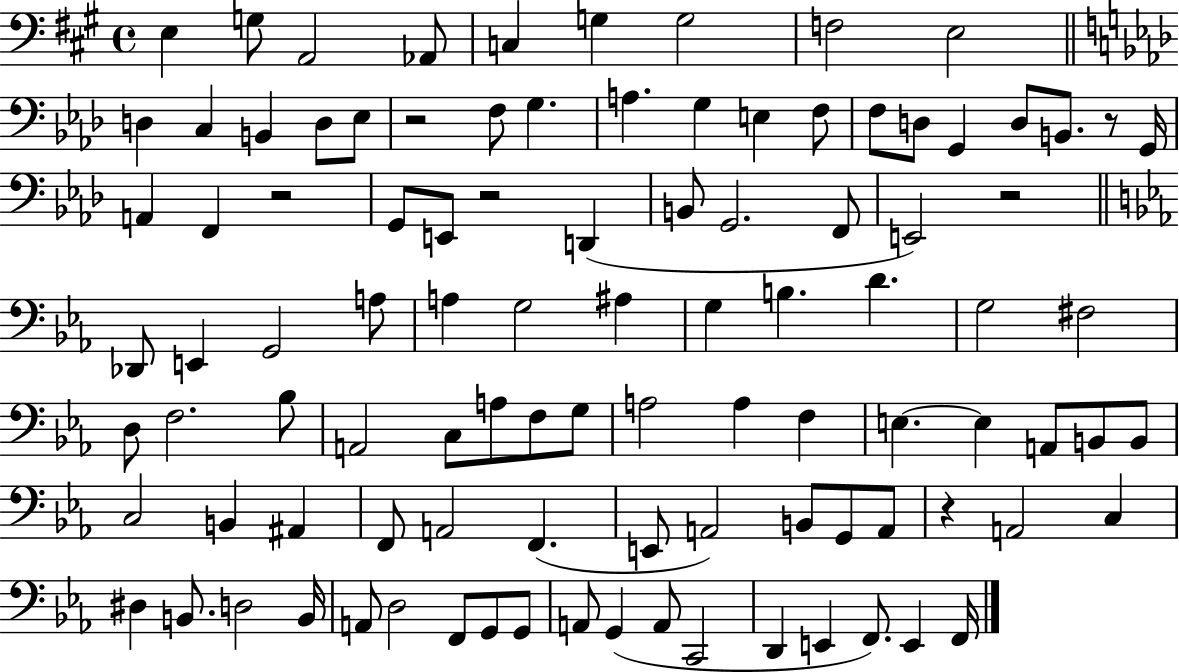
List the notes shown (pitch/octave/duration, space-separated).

E3/q G3/e A2/h Ab2/e C3/q G3/q G3/h F3/h E3/h D3/q C3/q B2/q D3/e Eb3/e R/h F3/e G3/q. A3/q. G3/q E3/q F3/e F3/e D3/e G2/q D3/e B2/e. R/e G2/s A2/q F2/q R/h G2/e E2/e R/h D2/q B2/e G2/h. F2/e E2/h R/h Db2/e E2/q G2/h A3/e A3/q G3/h A#3/q G3/q B3/q. D4/q. G3/h F#3/h D3/e F3/h. Bb3/e A2/h C3/e A3/e F3/e G3/e A3/h A3/q F3/q E3/q. E3/q A2/e B2/e B2/e C3/h B2/q A#2/q F2/e A2/h F2/q. E2/e A2/h B2/e G2/e A2/e R/q A2/h C3/q D#3/q B2/e. D3/h B2/s A2/e D3/h F2/e G2/e G2/e A2/e G2/q A2/e C2/h D2/q E2/q F2/e. E2/q F2/s